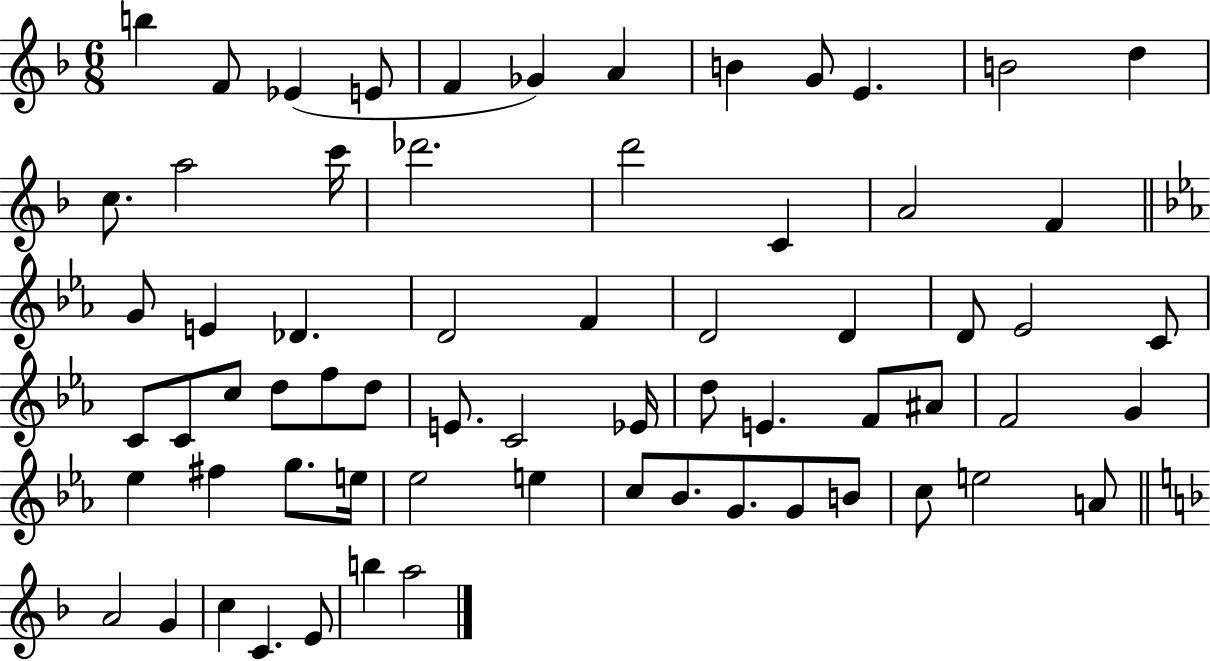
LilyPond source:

{
  \clef treble
  \numericTimeSignature
  \time 6/8
  \key f \major
  b''4 f'8 ees'4( e'8 | f'4 ges'4) a'4 | b'4 g'8 e'4. | b'2 d''4 | \break c''8. a''2 c'''16 | des'''2. | d'''2 c'4 | a'2 f'4 | \break \bar "||" \break \key ees \major g'8 e'4 des'4. | d'2 f'4 | d'2 d'4 | d'8 ees'2 c'8 | \break c'8 c'8 c''8 d''8 f''8 d''8 | e'8. c'2 ees'16 | d''8 e'4. f'8 ais'8 | f'2 g'4 | \break ees''4 fis''4 g''8. e''16 | ees''2 e''4 | c''8 bes'8. g'8. g'8 b'8 | c''8 e''2 a'8 | \break \bar "||" \break \key d \minor a'2 g'4 | c''4 c'4. e'8 | b''4 a''2 | \bar "|."
}